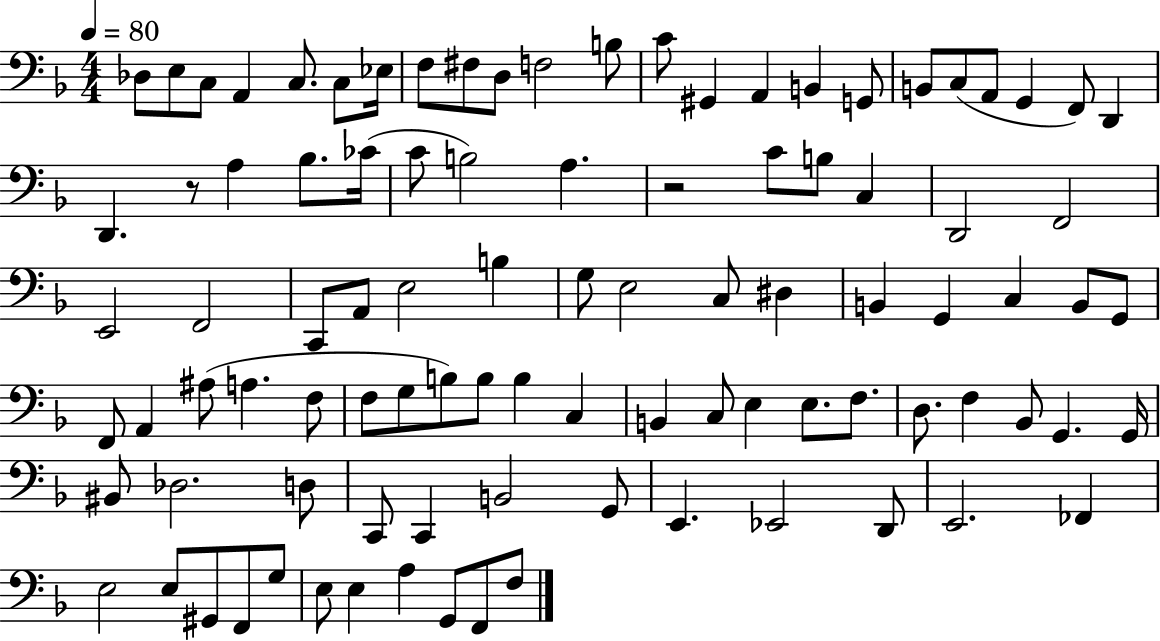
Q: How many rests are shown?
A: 2